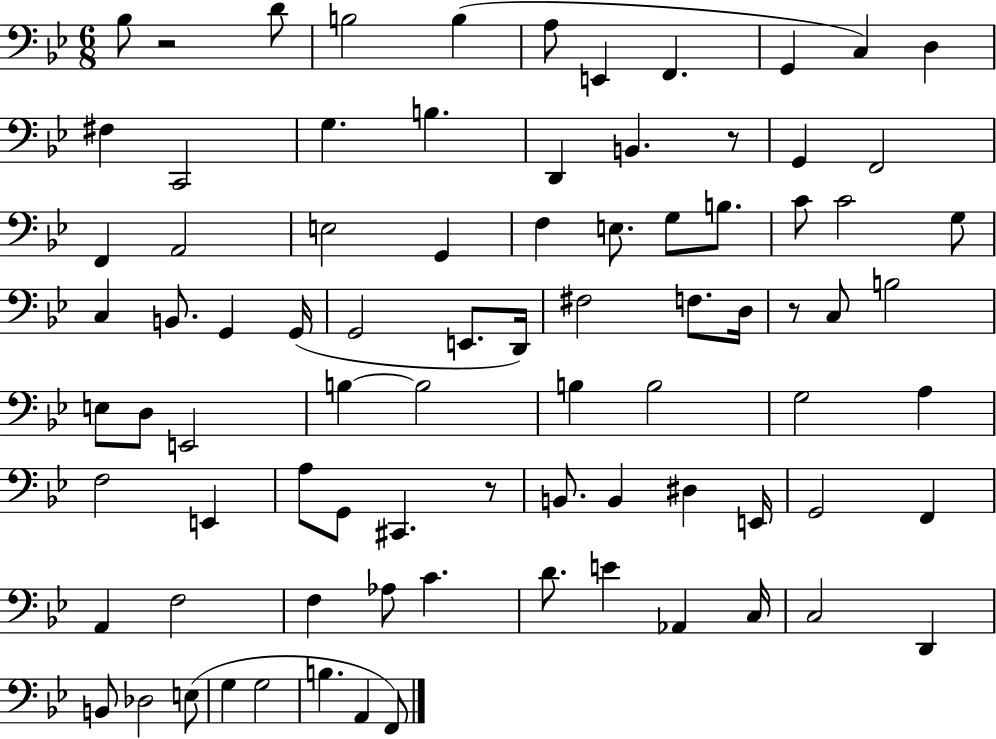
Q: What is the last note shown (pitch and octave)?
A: F2